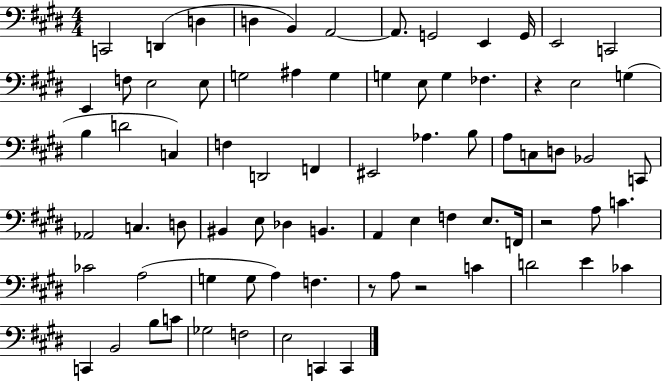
X:1
T:
M:4/4
L:1/8
K:E clef=bass
=C,,4 (=D,,2 =D,2 | =D,2 B,,2) A,,4- | A,,3/2 =G,,4 E,,2 =G,,/2 | E,,4 =C,,4 |
E,,2 =F, E,4 E, | =G,4 ^A,2 =G,2 | =G,2 E, =G,2 _F,3 | z2 E,4 (=G,2 |
B,2 =D4 =C,2) | =F,2 =D,,4 =F,,2 | ^E,,4 _A,3 B, | A, =C, =D, _B,,4 =C,, |
_A,,4 =C,3 =D, | ^B,,2 E, _D,2 =B,,3 | A,,2 E,2 =F,2 E,3/2 =F,,/2 | z4 A, =C3 |
_C4 (A,4 | =G,2 =G, A,2) =F,3 | z A, z4 =C2 | =D4 E2 _C2 |
=C,,2 B,,4 B, =C | _G,4 =F,4 | E,4 =C,,2 =C,,2 |]